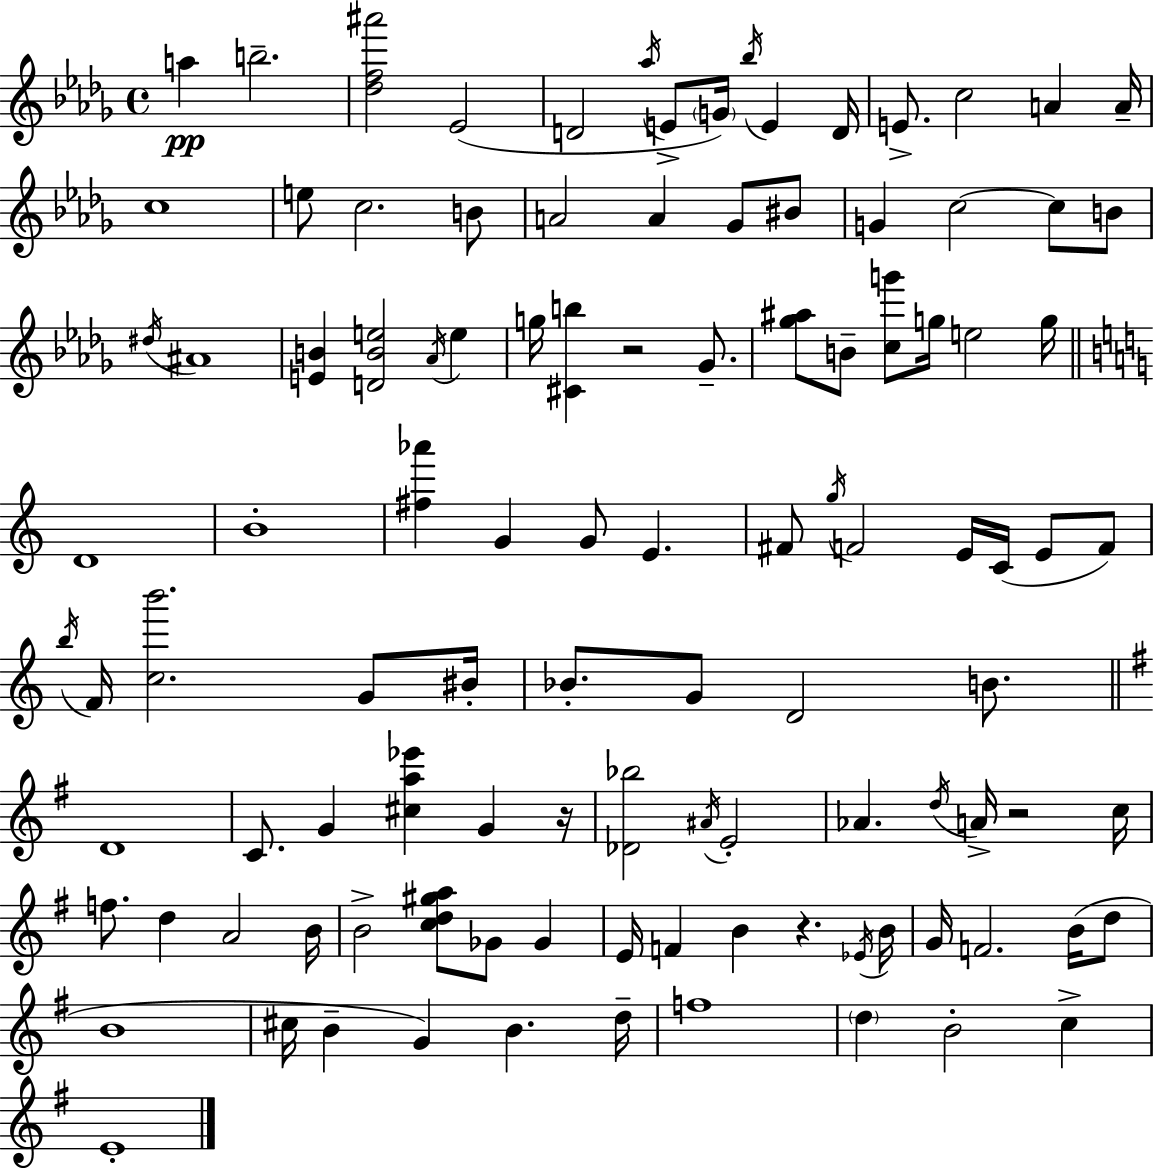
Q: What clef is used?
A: treble